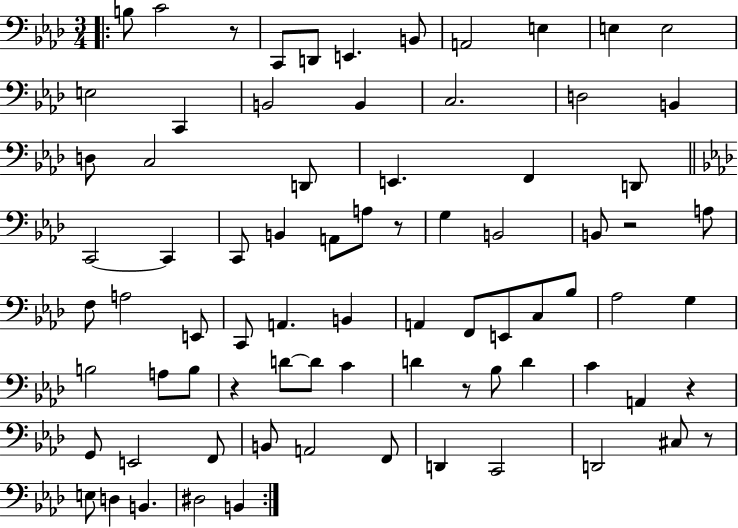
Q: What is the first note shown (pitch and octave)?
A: B3